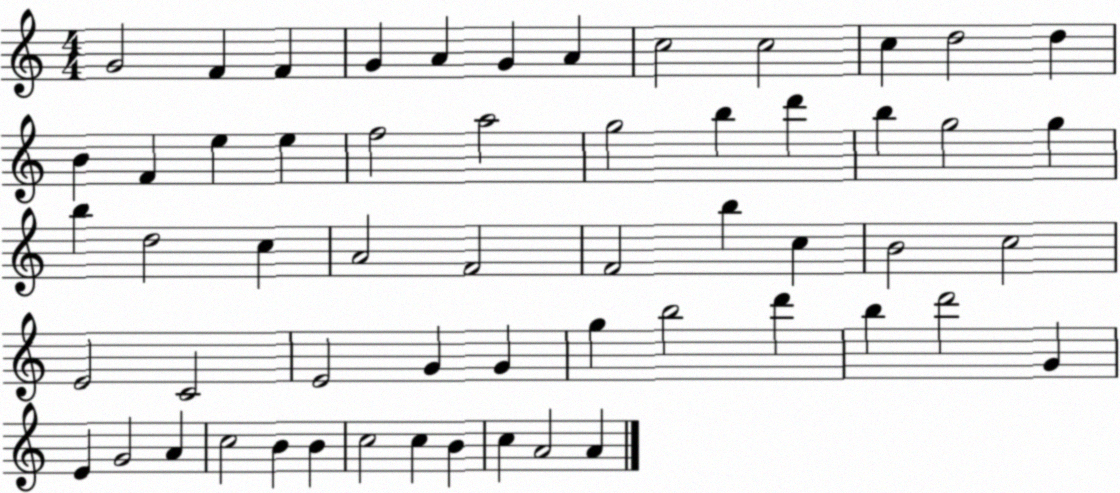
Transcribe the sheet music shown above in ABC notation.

X:1
T:
M:4/4
L:1/8
K:C
G4 F2 F2 | G2 A2 G2 A2 | c4 c4 | c2 d4 d2 |
B2 F2 e2 e2 | f4 a4 | g4 b2 d'2 | b2 g4 g2 |
b2 d4 c2 | A4 F4 | F4 b2 c2 | B4 c4 |
E4 C4 | E4 G2 G2 | g2 b4 d'2 | b2 d'4 G2 |
E2 G4 A2 | c4 B2 B2 | c4 c2 B2 | c2 A4 A2 |]